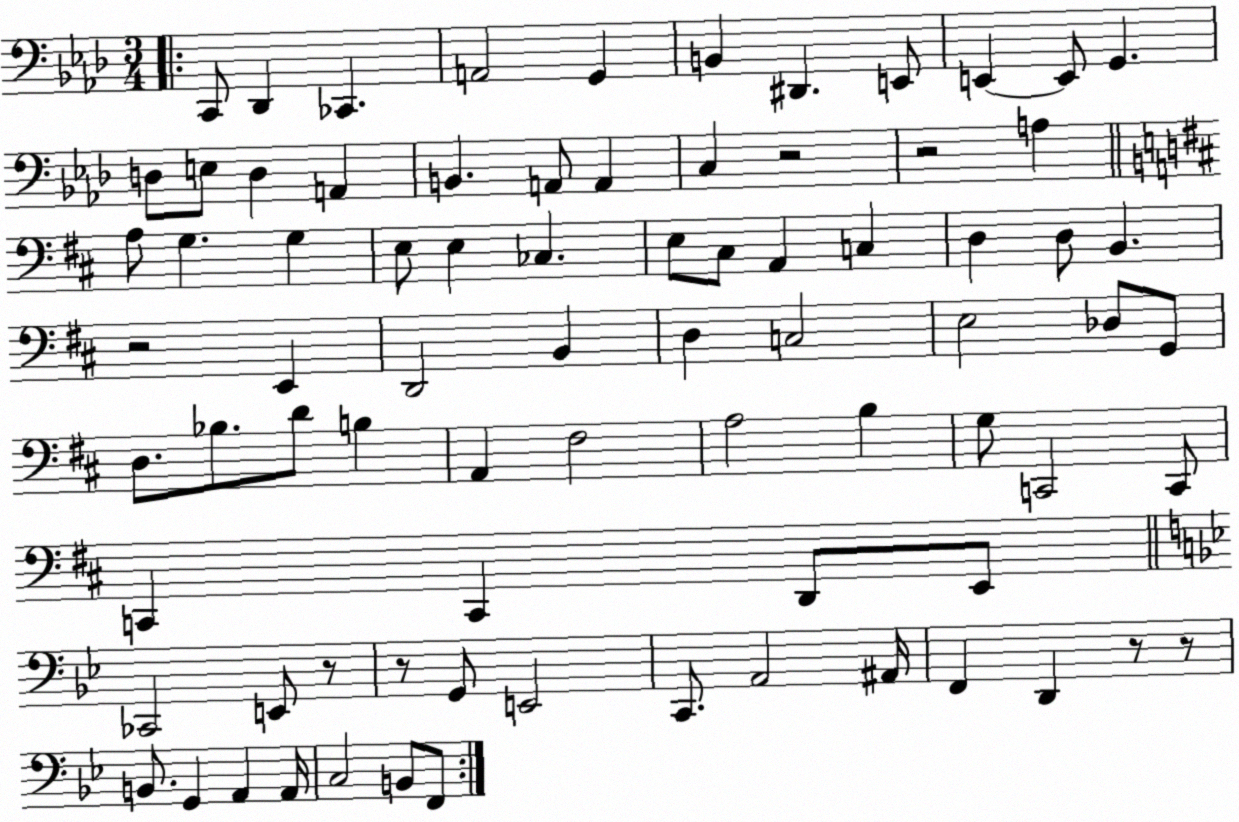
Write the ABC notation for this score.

X:1
T:
M:3/4
L:1/8
K:Ab clef=bass
|: C,, D,,2 _C,,3 | =A,,4 G,,2 | =B,,2 ^D,,3 =E,, | =E,,2- =E,, G,,3 |
=D, =E, =D,2 =A,,2 | =B,,3 =A,, =A,,2 | C,2 z4 | z4 =A,2 ||
K:Bm clef=bass
A, G,3 G,2 | E, E,2 _C,3 | E, C, A,,2 =C,2 | D,2 D, B,,3 |
z4 E,,2 | D,,4 B,,2 | D,2 =C,4 | E,4 _D, G,, |
D,3/2 _B,3/2 D =B,2 | A,,2 F,4 | A,4 B,2 | G, =C,,4 =C,, |
=C,,2 =C,,2 D,, E,, ||
K:Gm clef=bass
_C,,4 =E,, z | z G,, =E,,4 | C,,3/2 A,,4 ^A,,/2 | F,,2 D,,2 z z |
=B,,3/2 G,,2 A,,2 A,,/2 | C,4 =B,, F,, :|